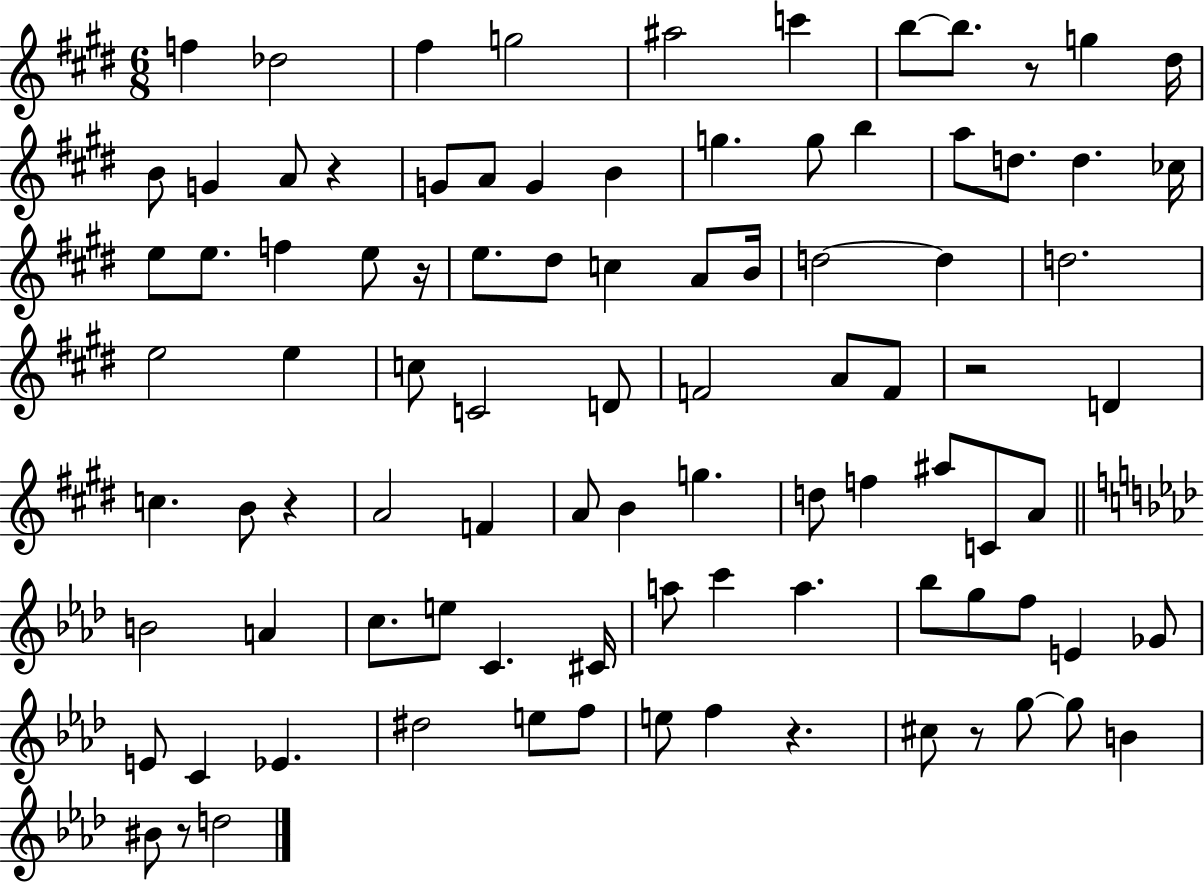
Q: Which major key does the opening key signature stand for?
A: E major